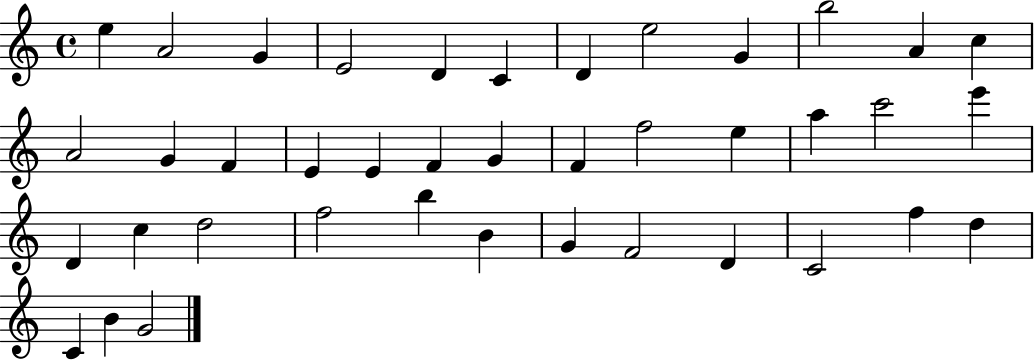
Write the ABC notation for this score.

X:1
T:
M:C
L:1/8
K:C
e2 A4 G2 | E4 D2 C2 | D2 e4 G2 | b4 A2 c2 |
A4 G2 F2 | E2 E2 F2 G2 | F2 f4 e2 | a2 c'4 e'2 |
D2 c2 d4 | f4 b2 B2 | G2 F4 D2 | C4 f2 d2 |
C2 B2 G4 |]